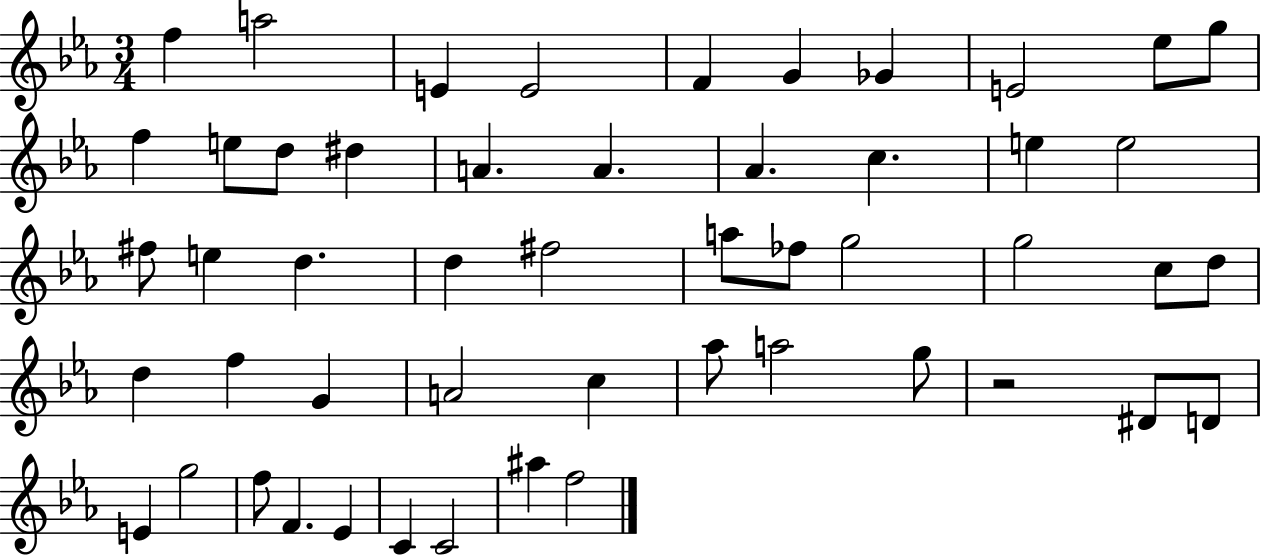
X:1
T:
M:3/4
L:1/8
K:Eb
f2 =a4 | =E2 =E4 | F2 G2 _G2 | =E4 _e g |
f2 =e d ^d2 | =A3 =A3 | A3 c3 | =e2 =e4 |
^f =e2 d3 | d2 ^f4 | =a _f g4 | g4 c d |
d2 f2 G2 | =A4 c2 | a =a4 g | z4 ^D =D |
=E2 g4 | f F3 E2 | C2 C4 | ^a2 f4 |]